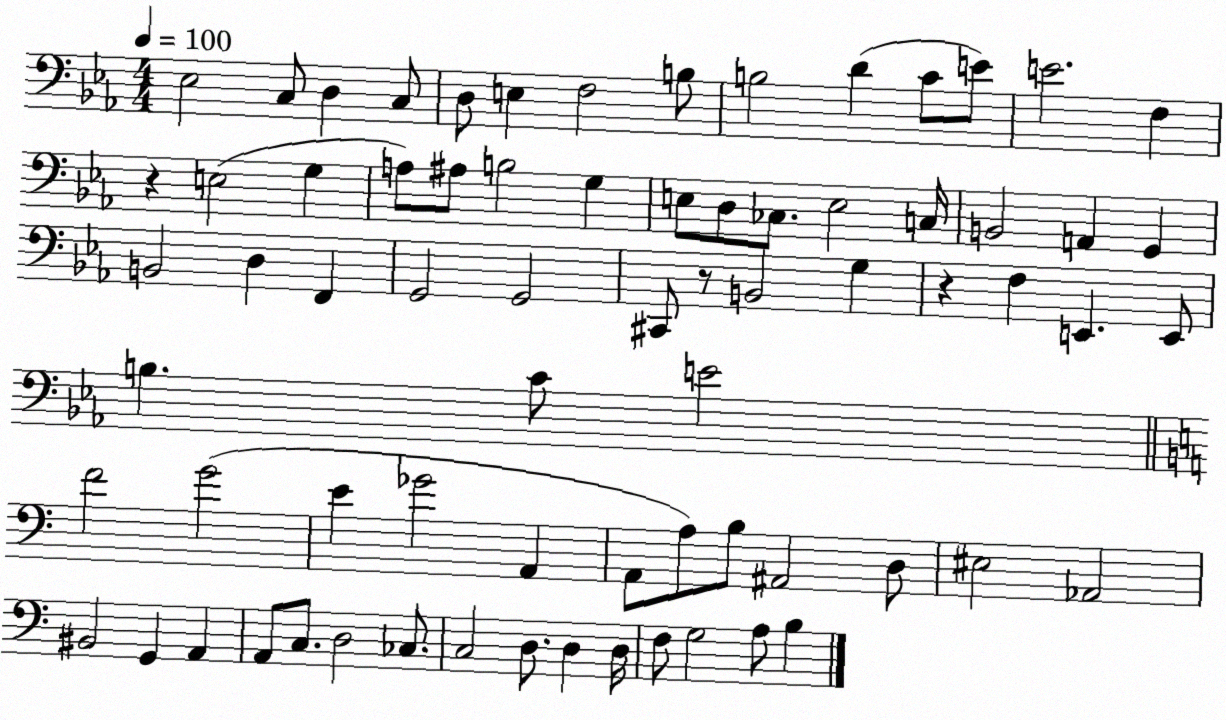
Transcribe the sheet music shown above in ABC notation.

X:1
T:
M:4/4
L:1/8
Q:1/4=100
K:Eb clef=bass
E,4 C, D,2 C, | D, =E,2 F,4 =B, | =B,4 (D2 C =E) | =E6 F,2 |
z2 (=E,4 G,2 | =A,) ^A, =B,4 G,2 | =E, D, _C,3/2 =E,4 =C,/2 | =B,,4 =A,,2 G,,2 |
=B,,4 D,2 F,,2 | G,,4 G,,4 | ^C,, z =B,,4 G,2 | z2 F,2 =E,,3 =E,, |
=B,3 C =E4 ||
K:Am clef=bass
F4 (G4 | E2 _G4 A,,2 | A,, A,) B, ^A,,4 D, | ^E,4 _A,,4 |
^B,,4 G,,2 A,,2 | A,, C,3/2 D,4 _C,3/2 | C,4 D,3/2 D,2 D,/2 | F, G,4 A, B,2 |]